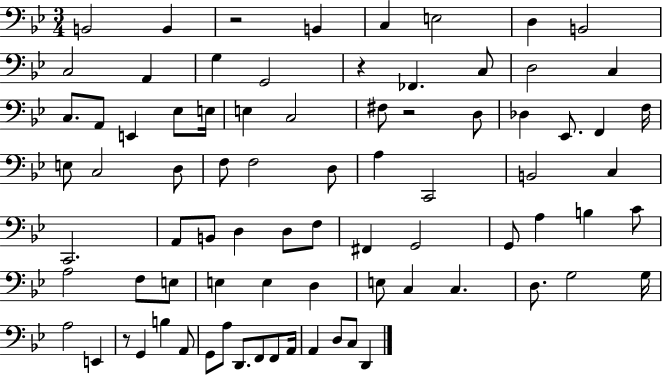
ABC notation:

X:1
T:
M:3/4
L:1/8
K:Bb clef=bass
=B,,4 =B,,2 | z4 =B,,2 | C,2 =E,4 | D,2 =B,,4 |
C,4 A,,2 | G,2 G,,4 | z2 _F,,3 C, | D,4 C,2 |
C,3/2 A,, =E,,2 _E, =E,/2 | =E,2 C,4 | ^F, z4 D, | _D,2 E,,3/2 F,,2 F,/2 |
=E, C,4 D, | F, F,4 D, | A,2 C,,4 | =B,,4 C,2 |
C,,6 | A,, =B,, D,2 D, F, | ^F,,2 G,,4 | G,, A,2 =B,2 C |
A,4 F, =E, | =E,2 =E,2 D,2 | =E, C,2 C,3 | D,3/2 G,4 G,/2 |
A,4 =E,,2 | z G,,2 =B,2 A,, | G,, A, D,,3/2 F,, F,, A,,/2 | A,,2 D, C, D,,2 |]